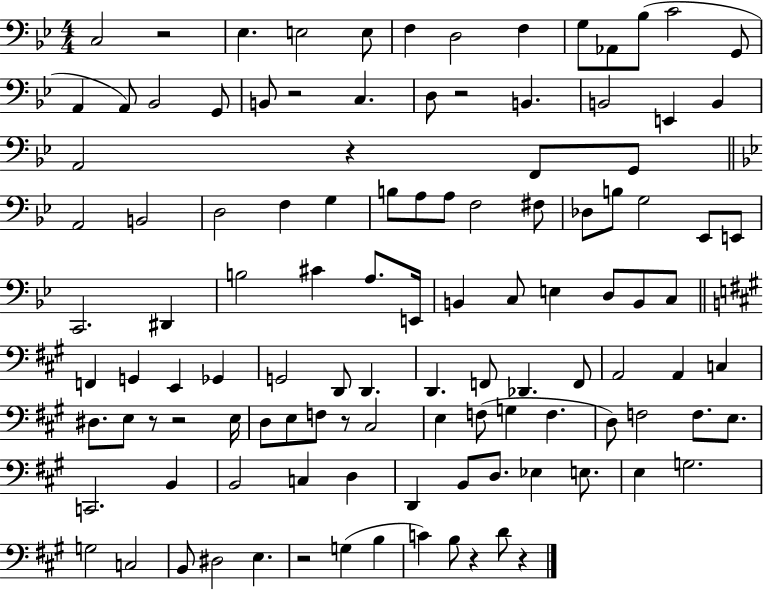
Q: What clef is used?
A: bass